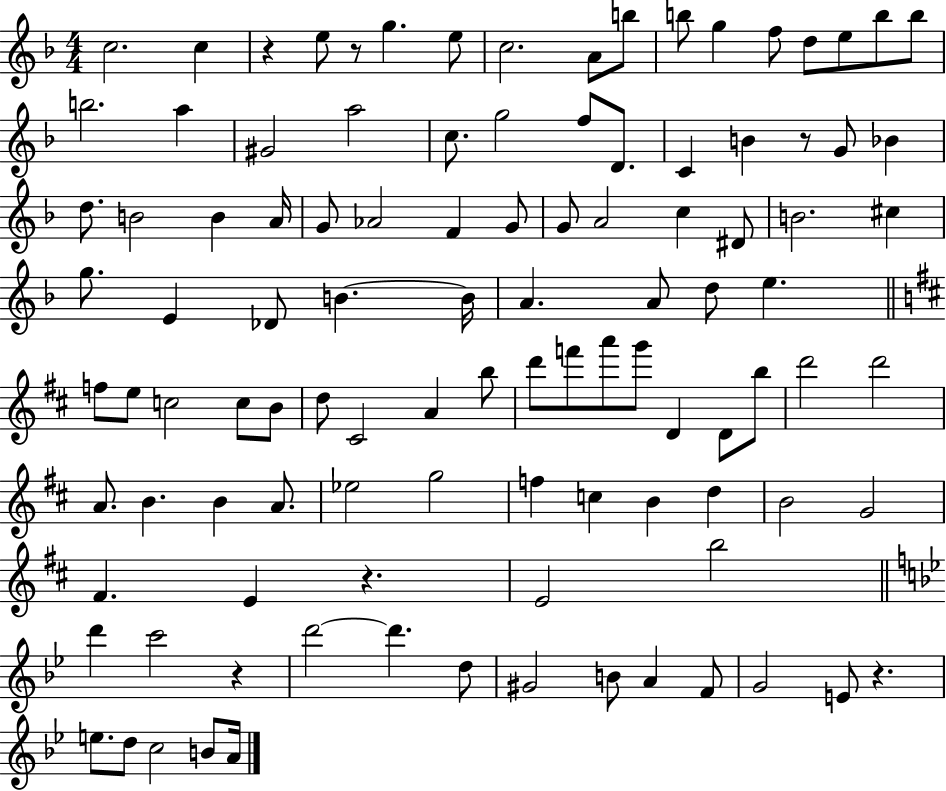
X:1
T:
M:4/4
L:1/8
K:F
c6 c2 | z2 e z g3 e | c6 A =b | =b g2 f d e =b =b |
=b6 a2 | ^G4 a4 | c3/2 g4 f D3/2 | C2 =B2 z G _B2 |
d3/2 =B4 =B2 A/2 | G _A4 F2 G | G A4 c2 ^D | =B6 ^c2 |
g3/2 E2 _D =B3- =B/2 | A3 A d e3 ||
K:D
=f e =c4 =c B | d C4 A2 b | d' =f' a' g' D2 D b | d'4 d'4 |
A3/2 B3 B2 A3/2 | _e4 g4 | =f2 =c2 B2 d2 | B4 G4 |
F3 E2 z3 | E4 b4 ||
K:Gm
d'2 c'4 z2 | d'4- d'3 d | ^G4 =B A2 F | G4 =E z3 |
=e3/2 d c4 =B A/2 |]